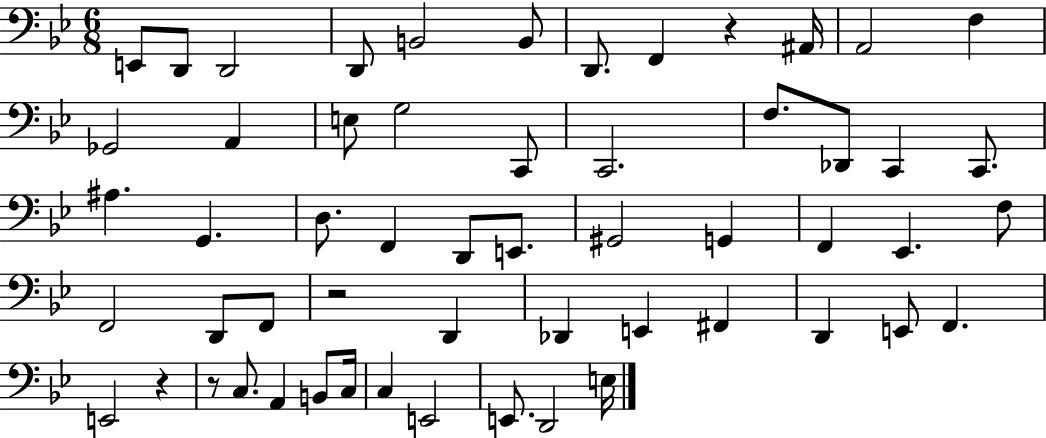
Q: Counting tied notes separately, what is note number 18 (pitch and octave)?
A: F3